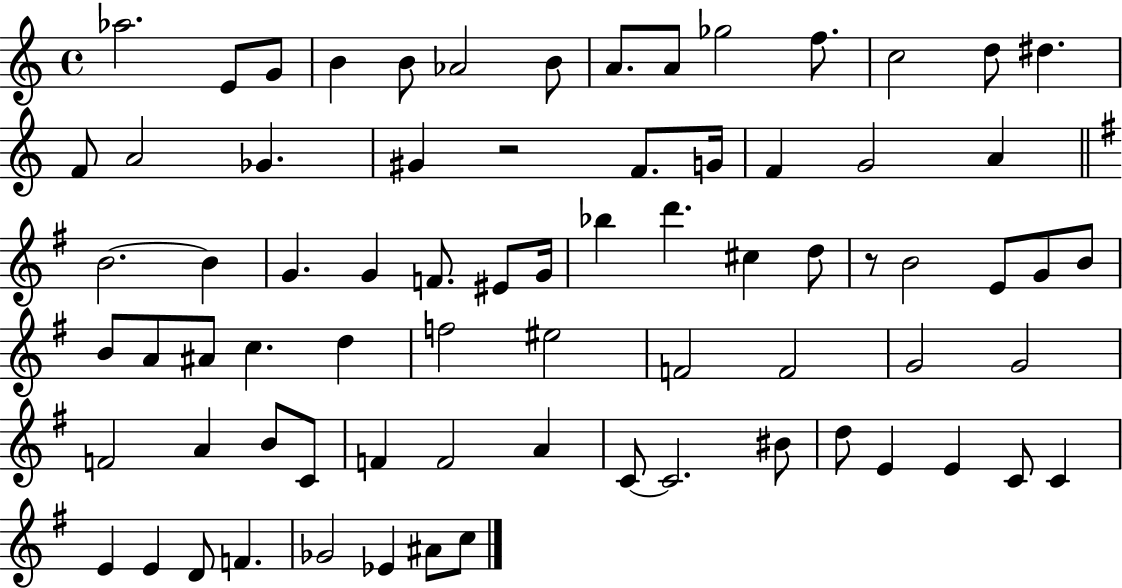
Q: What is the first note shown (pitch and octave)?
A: Ab5